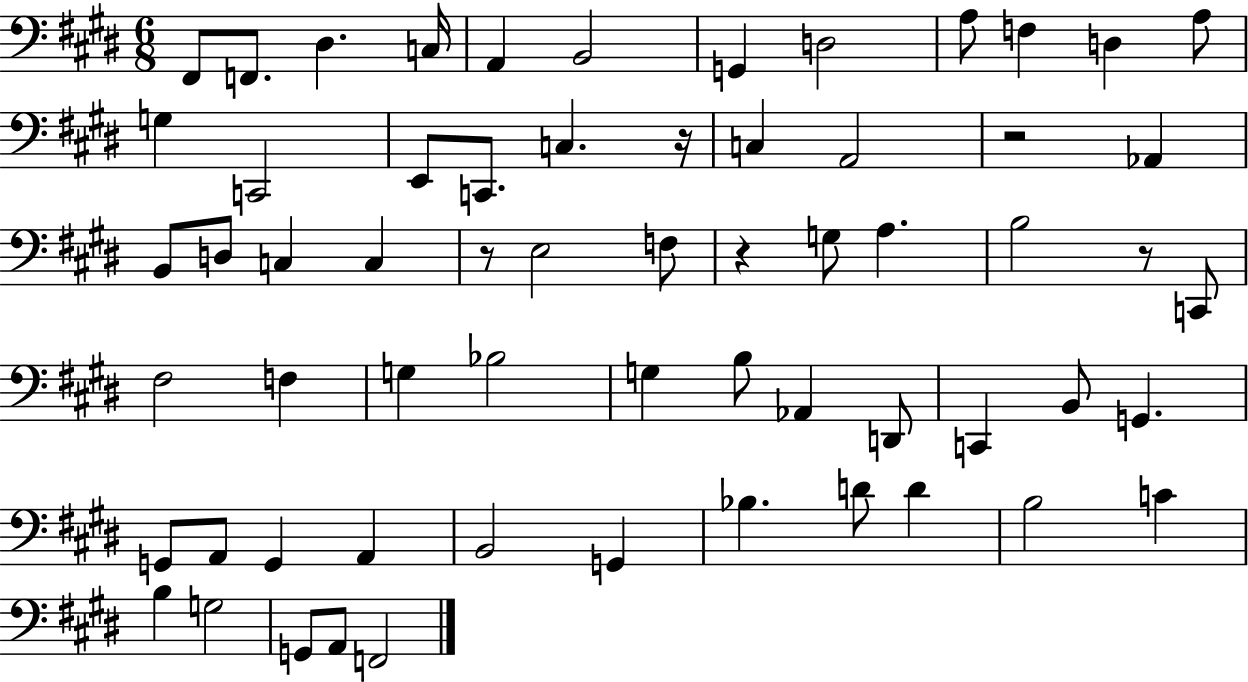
F#2/e F2/e. D#3/q. C3/s A2/q B2/h G2/q D3/h A3/e F3/q D3/q A3/e G3/q C2/h E2/e C2/e. C3/q. R/s C3/q A2/h R/h Ab2/q B2/e D3/e C3/q C3/q R/e E3/h F3/e R/q G3/e A3/q. B3/h R/e C2/e F#3/h F3/q G3/q Bb3/h G3/q B3/e Ab2/q D2/e C2/q B2/e G2/q. G2/e A2/e G2/q A2/q B2/h G2/q Bb3/q. D4/e D4/q B3/h C4/q B3/q G3/h G2/e A2/e F2/h